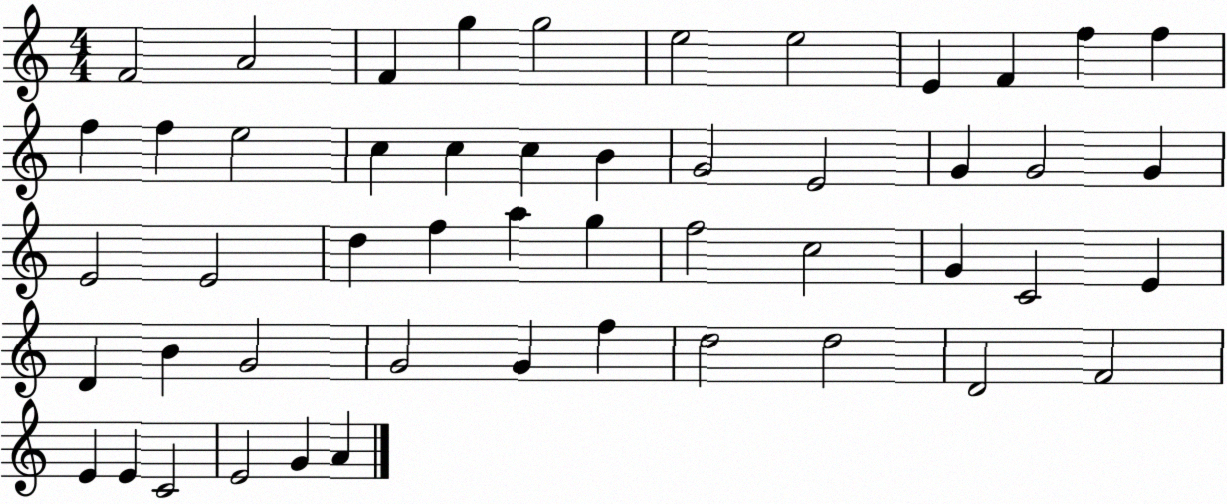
X:1
T:
M:4/4
L:1/8
K:C
F4 A4 | F2 g2 g4 | e4 e4 | E2 F2 f2 f2 |
f2 f2 e4 | c2 c2 c2 B2 | G4 E4 | G2 G4 G2 |
E4 E4 | d2 f2 a2 g2 | f4 c4 | G2 C4 E2 |
D2 B2 G4 | G4 G2 f2 | d4 d4 | D4 F4 |
E2 E2 C4 | E4 G2 A2 |]